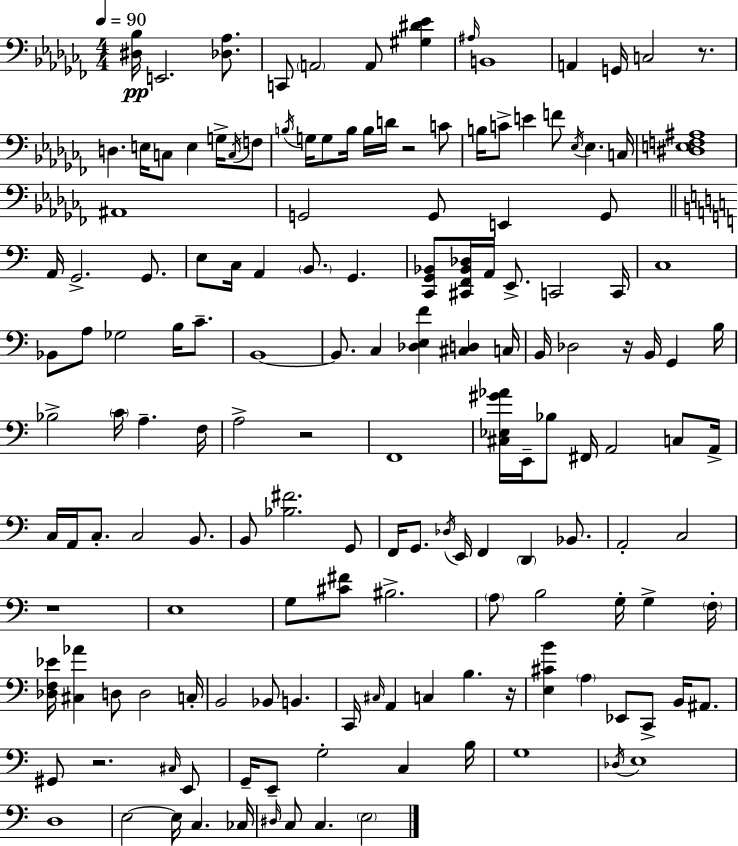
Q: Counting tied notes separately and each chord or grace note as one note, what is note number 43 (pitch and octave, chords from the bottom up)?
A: E3